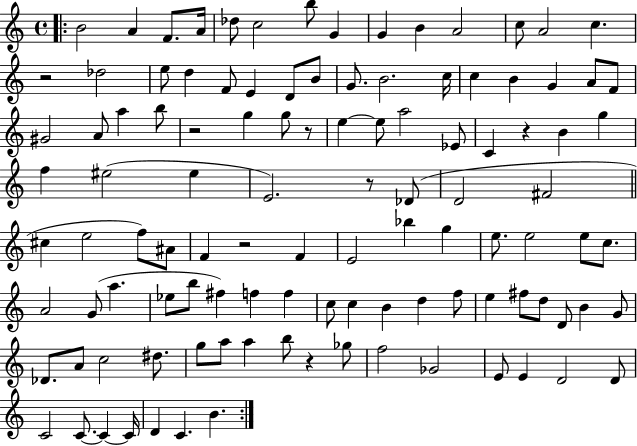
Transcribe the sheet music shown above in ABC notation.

X:1
T:
M:C
L:1/8
K:C
|: B4 A2 F3/2 A/2 | _d c4 b G2 | G2 B2 A4 | c A4 c3 |
z4 _d4 | e d2 F E2 D B | G3/2 B6 c/2 | c2 B2 G2 A F |
^G4 A a2 b | z4 g2 g z | e2- e a4 _E | C2 z2 B2 g2 |
f2 (^e4 ^e2 | E6) z (_D | D4 ^F4 ||
K:C
^c2 e4 f) ^A | F2 z4 F2 | E4 _b2 g2 | e3/2 e4 e c3/2 |
A4 (G a3 | _e b ^f2) =f2 =f2 | c c2 B2 d2 f | e2 ^f d D B2 G |
_D3/2 A c4 ^d3/2 | g a a2 b z2 _g | f4 _G4 | E E2 D4 D |
C4 C3/2- C2- C/2 | D2 C3 B3 :|